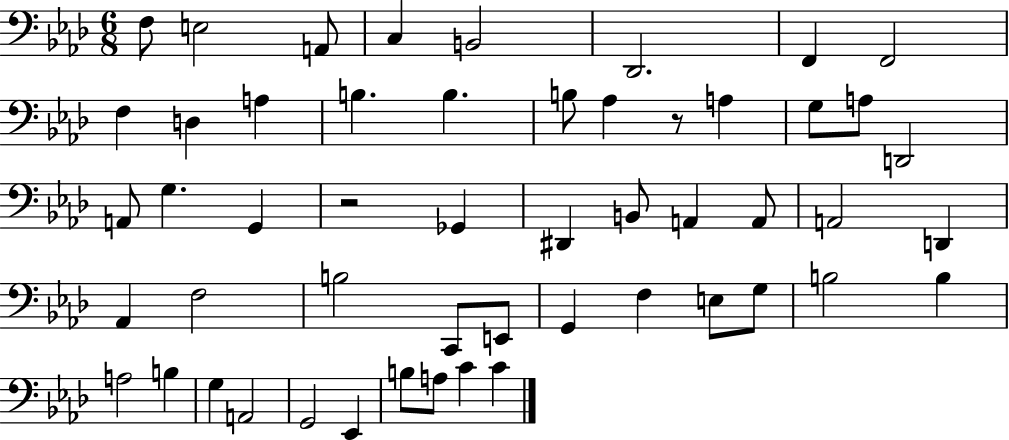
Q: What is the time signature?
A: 6/8